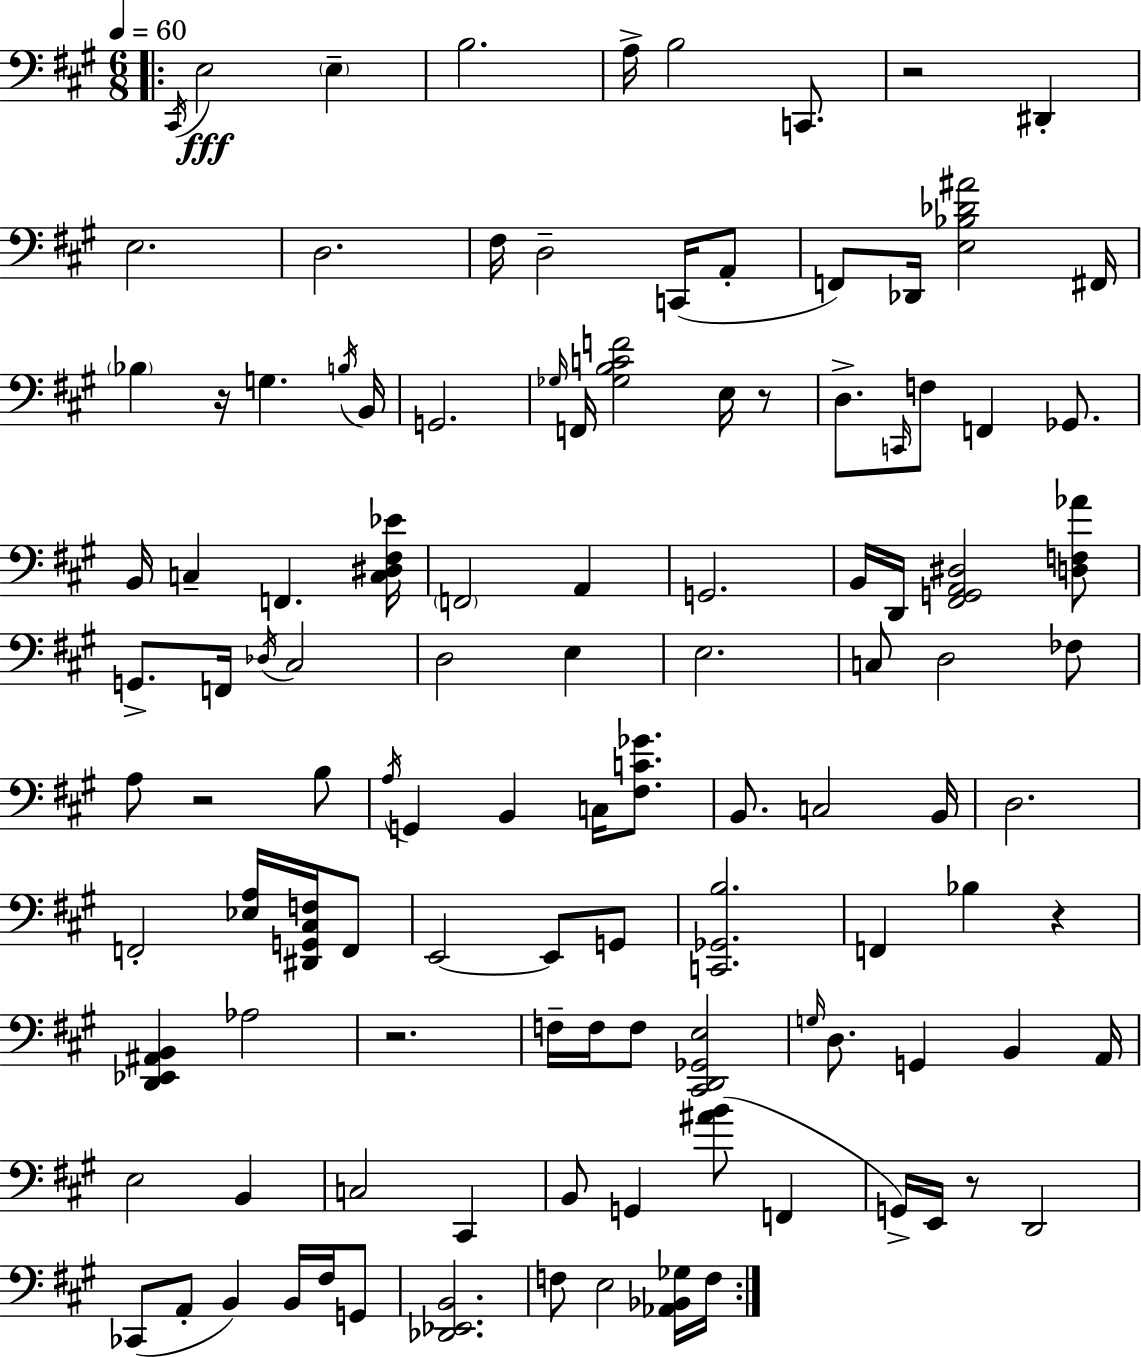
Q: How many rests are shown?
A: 7